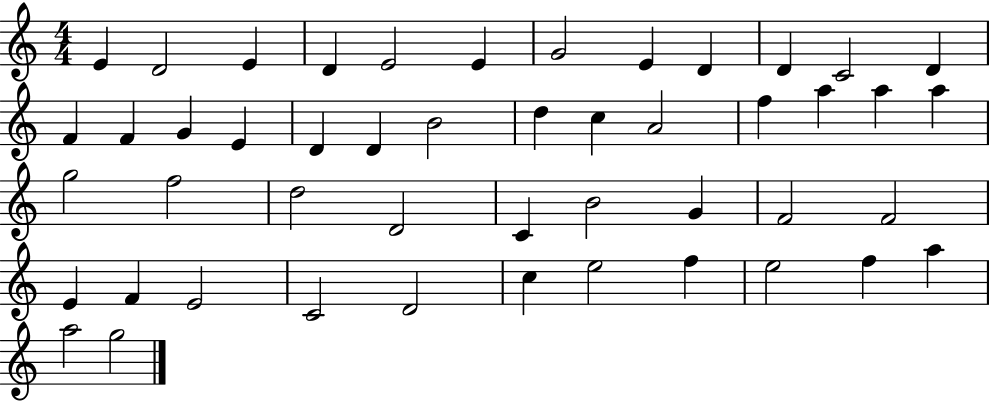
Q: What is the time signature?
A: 4/4